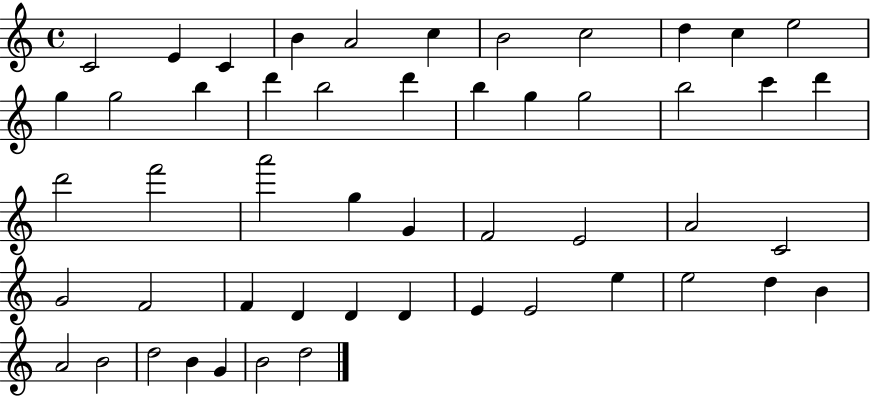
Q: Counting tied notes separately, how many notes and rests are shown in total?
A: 51